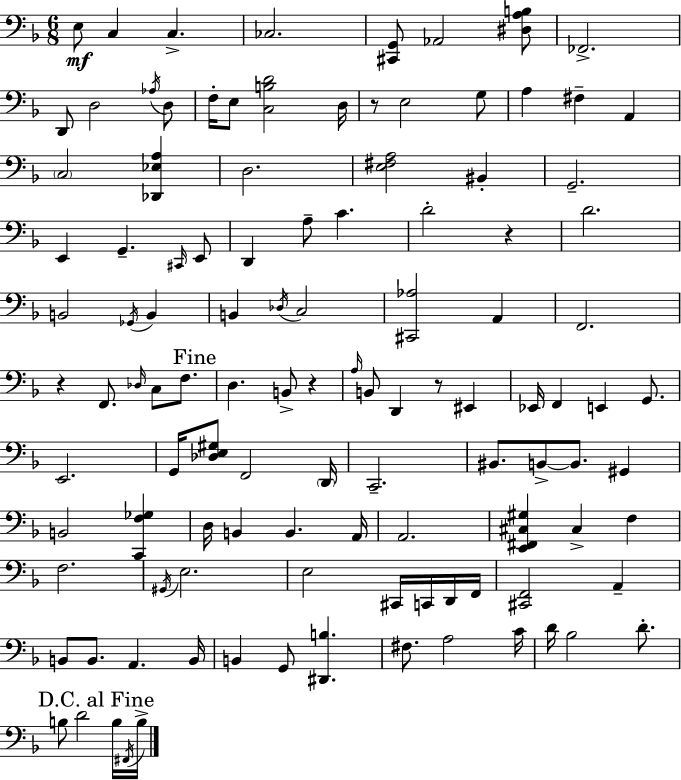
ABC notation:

X:1
T:
M:6/8
L:1/8
K:Dm clef=bass
!mf!E, C,2 !accent!C,3 | _C,6 | [^C,,G,,] _A,,4 [^D,=A,=B,] | !accent!_F,,6 |
D,, D,4 {/_A,/2} D, | .F,/2 E, [C,=B,D]4 D,/2 | z E,4 G, | A,2 !tenuto!^F,2 A,,2 |
C,4 [_D,,_E,A,]2 | D,6 | [E,^F,A,]4 .^B,,2 | !tenuto!G,,6 |
E,,2 !tenuto!G,,3 {^C,,/2} E,, | D,,2 !tenuto!A, C3 | .D4 z2 | D6 |
=B,,4 {/_G,,/2} =B,,2 | =B,,2 {/_D,/2} C,4 | [^C,,_A,]4 =A,,2 | F,,6 |
z2 F,,3/2 {_D,/2} C, F,3/2 "^Fine"| D,3 !accent!=B,, z2 | {A,/2} =B,, D,,2 z ^E,,2 | _E,,/2 F,,2 =E,,2 G,,3/2 |
E,,6 | G,,/2 [_D,E,^G,] F,,4 =D,,/2 | !tenuto!C,,6 | ^B,,3/2 !accent!=B,,- =B,,3/2 ^G,,2 |
=B,,4 [C,,F,_G,]2 | D,/2 =B,,2 =B,,3 A,,/2 | A,,6 | [E,,^F,,^C,^G,]2 !accent!^C,2 =F,2 |
F,6 | {/^G,,/2} E,6 | E,4 ^C,,/2 =C,,/2 D,,/2 F,,/2 | [^C,,F,,]4 !tenuto!A,,2 |
=B,, =B,,3/2 A,,3 =B,,/2 | =B,,2 G,, [^D,,=B,]3 | ^F,3/2 A,4 C/2 | D/2 B,4 .D3/2 |
=B, D4 =B,/2 {/^F,,/2} !accent!=B,/2 "^D.C. al Fine"|]